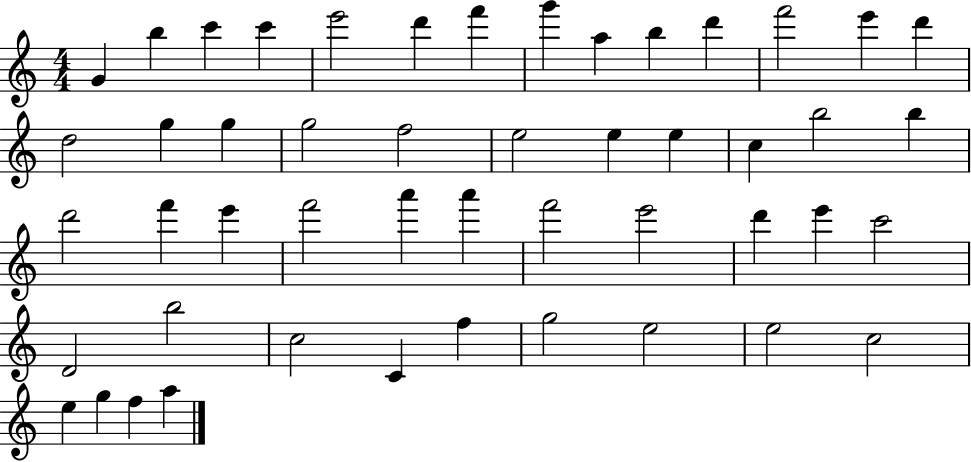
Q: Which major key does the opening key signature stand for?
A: C major